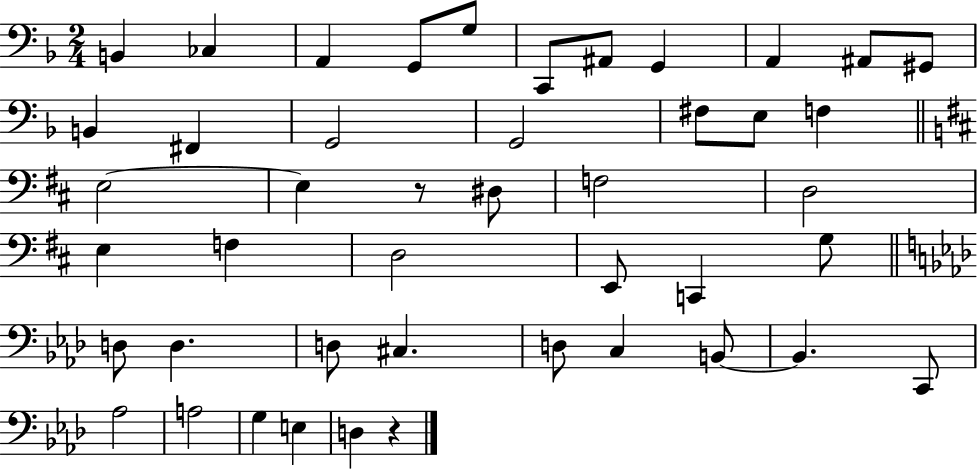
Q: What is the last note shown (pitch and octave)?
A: D3